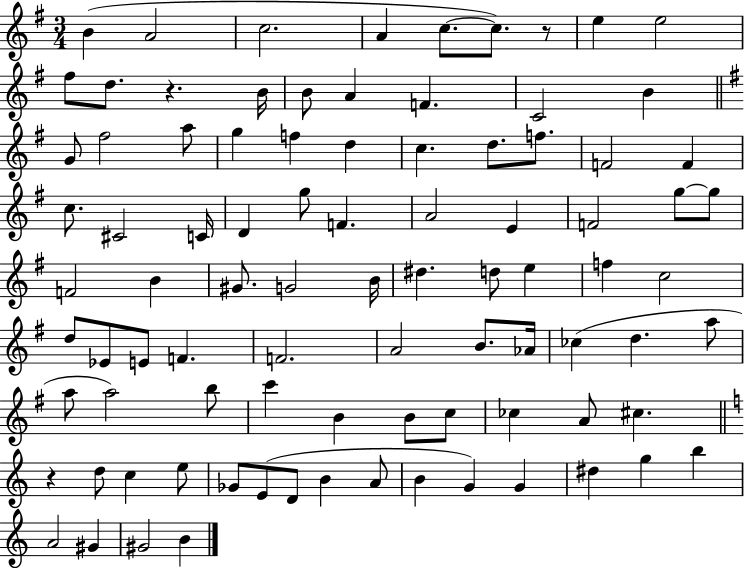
B4/q A4/h C5/h. A4/q C5/e. C5/e. R/e E5/q E5/h F#5/e D5/e. R/q. B4/s B4/e A4/q F4/q. C4/h B4/q G4/e F#5/h A5/e G5/q F5/q D5/q C5/q. D5/e. F5/e. F4/h F4/q C5/e. C#4/h C4/s D4/q G5/e F4/q. A4/h E4/q F4/h G5/e G5/e F4/h B4/q G#4/e. G4/h B4/s D#5/q. D5/e E5/q F5/q C5/h D5/e Eb4/e E4/e F4/q. F4/h. A4/h B4/e. Ab4/s Cb5/q D5/q. A5/e A5/e A5/h B5/e C6/q B4/q B4/e C5/e Cb5/q A4/e C#5/q. R/q D5/e C5/q E5/e Gb4/e E4/e D4/e B4/q A4/e B4/q G4/q G4/q D#5/q G5/q B5/q A4/h G#4/q G#4/h B4/q